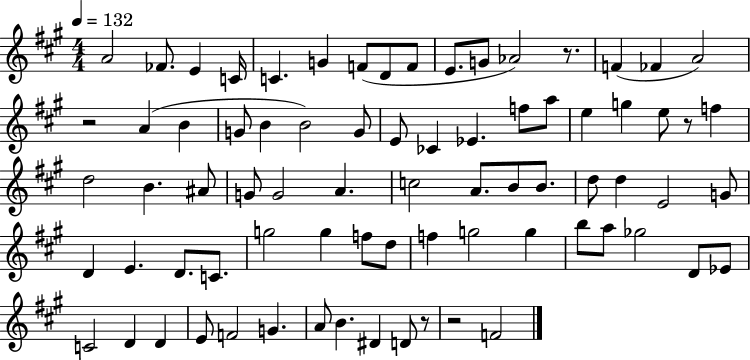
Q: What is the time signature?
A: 4/4